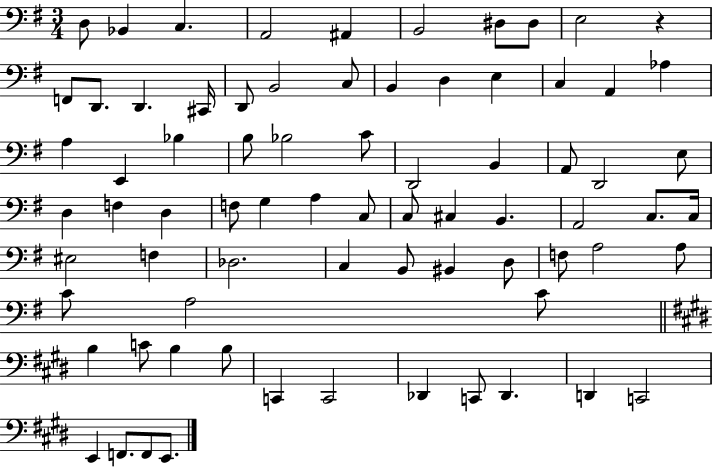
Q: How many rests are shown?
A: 1